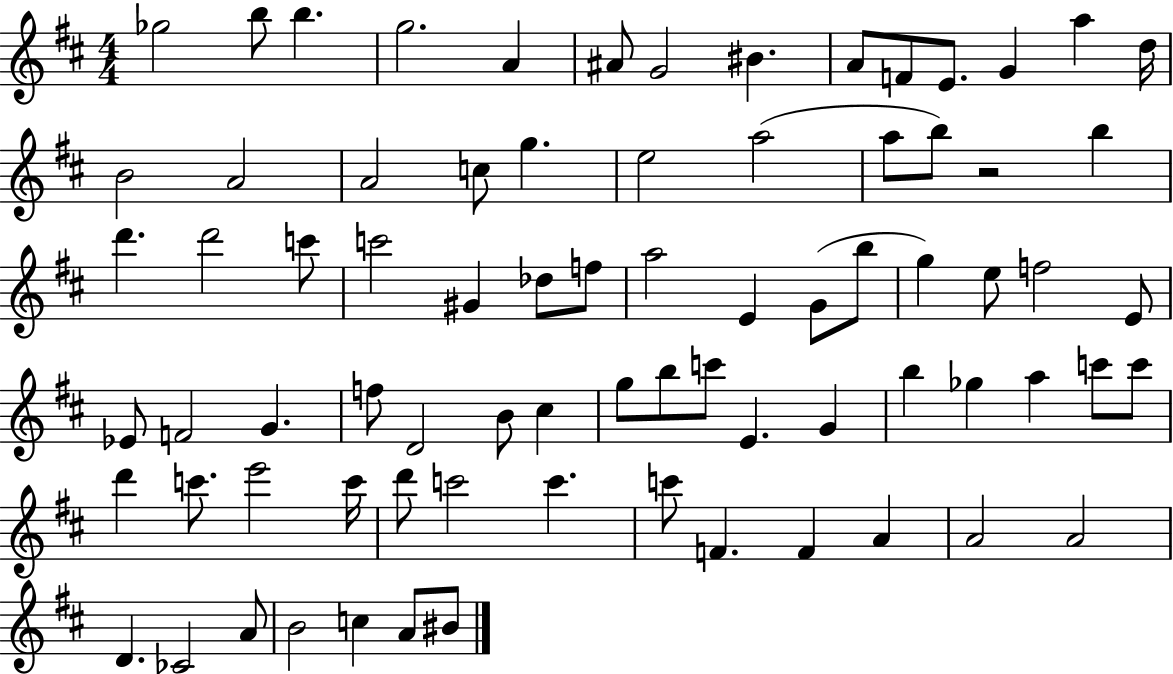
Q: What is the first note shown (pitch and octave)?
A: Gb5